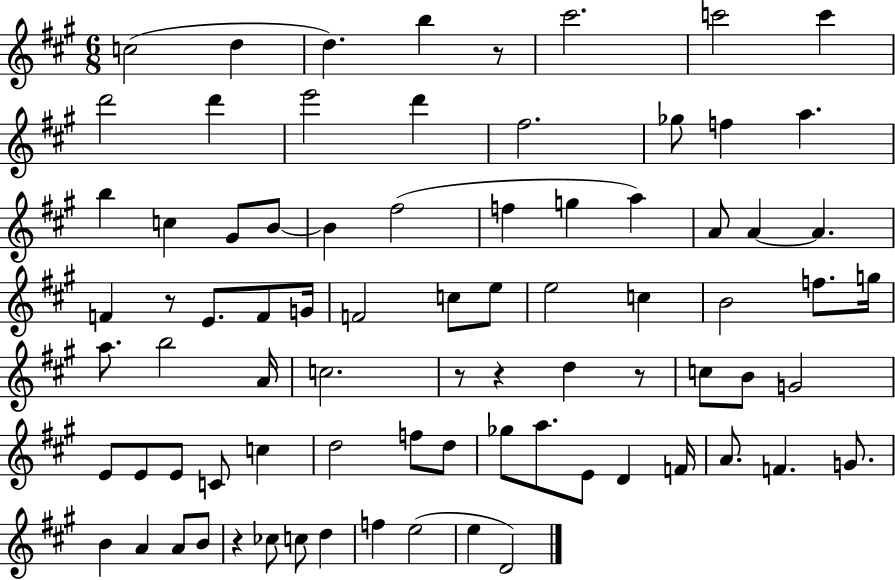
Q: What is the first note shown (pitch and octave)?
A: C5